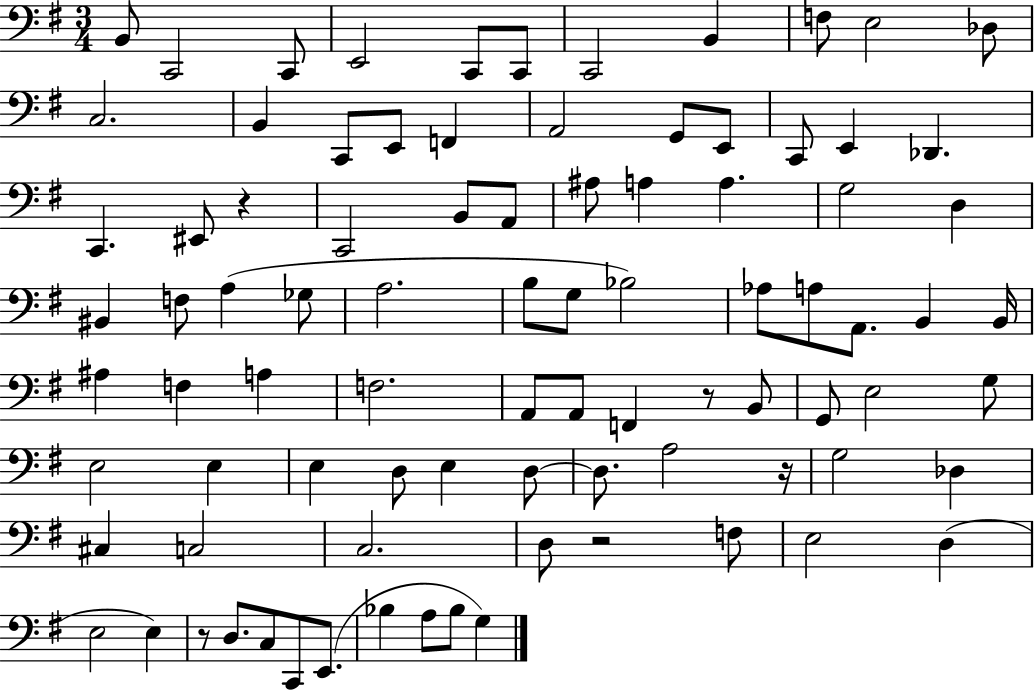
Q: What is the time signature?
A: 3/4